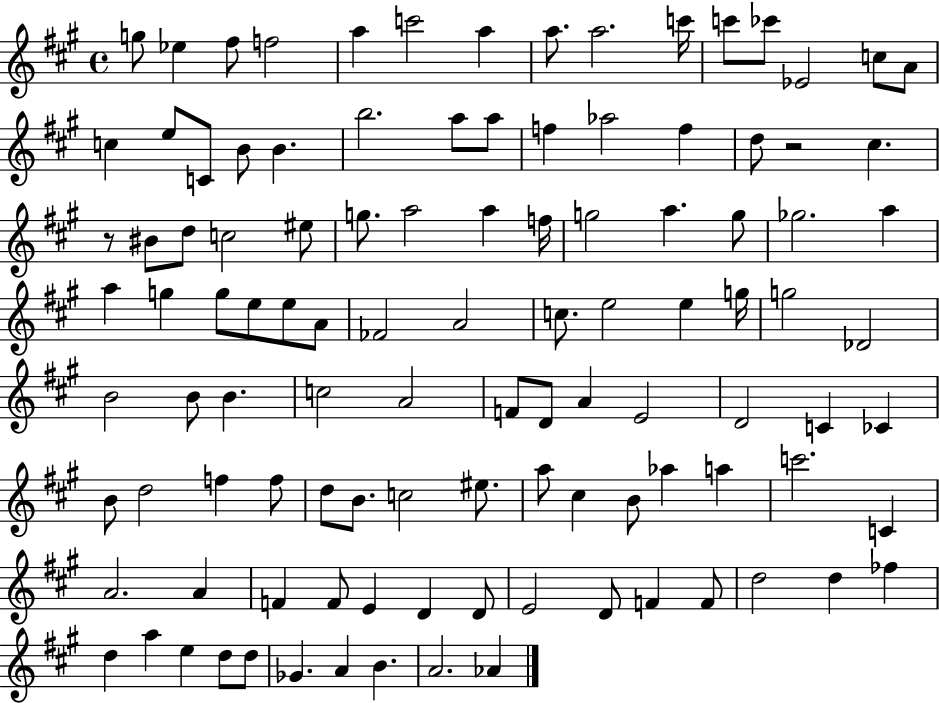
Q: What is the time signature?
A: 4/4